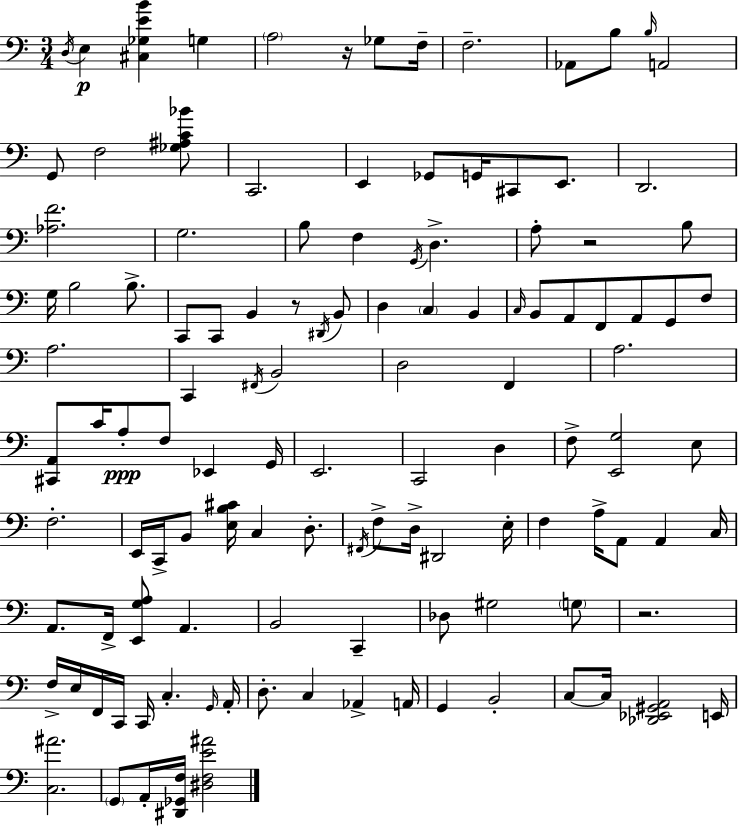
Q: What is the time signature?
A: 3/4